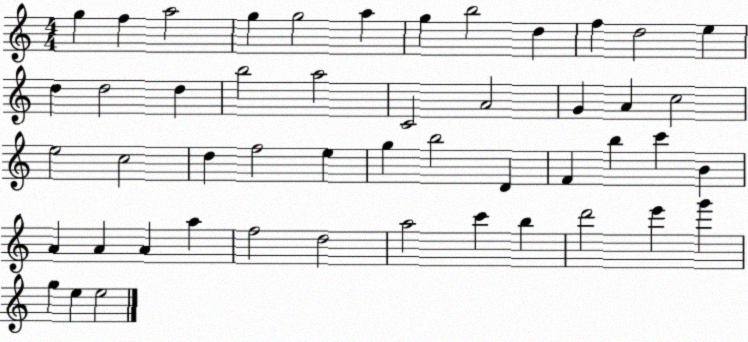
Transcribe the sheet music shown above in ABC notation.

X:1
T:
M:4/4
L:1/8
K:C
g2 f2 a4 | g2 g4 a2 | g2 b4 d2 | f2 d4 e2 |
d2 d4 d2 | b4 a4 | C4 A4 | G2 A2 c4 |
e4 c4 | d2 f4 e2 | g2 b4 D2 | F2 b2 c'2 B2 |
A2 A2 A2 a2 | f4 d4 | a4 c'2 b2 | d'4 e'2 g'2 |
g2 e2 e4 |]